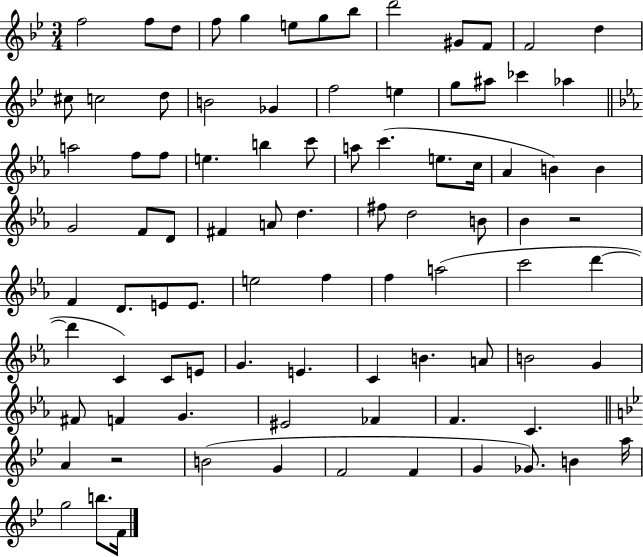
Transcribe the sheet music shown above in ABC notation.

X:1
T:
M:3/4
L:1/8
K:Bb
f4 f d | f g2 =e g b | d'4 ^G F | F4 d2 |
^c =c4 d | =B4 _G2 | f4 =e2 | g ^a _c'2 _a2 ||
K:Eb
=a4 f f | =e3 =b2 c' | =a (c'3 =e3/2 c/2 | A2 =B2) =B2 |
G4 F D | ^F2 =A d3 | ^f d4 =B | B2 z4 |
F2 D3/2 =E =E3/2 | =e4 f2 | f2 (=a4 | c'4 d'2- |
d'2 C2) C =E | G3 =E3 | C2 =B3 =A | =B4 G2 |
^F =F2 G3 | ^E4 _F2 | F3 C3 ||
K:Gm
A2 z4 | (=B4 G2 | F4 F2 | G2 _G3/2) =B2 a/2 |
g4 =b3/2 F/2 |]